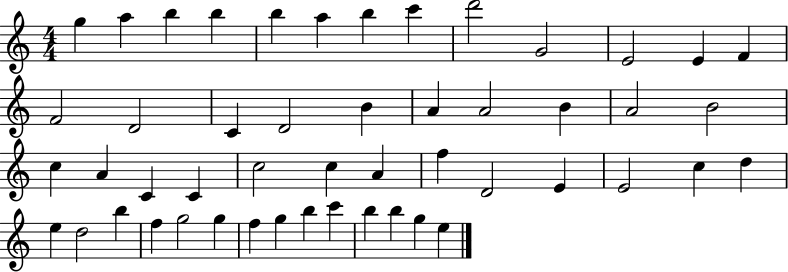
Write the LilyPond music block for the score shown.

{
  \clef treble
  \numericTimeSignature
  \time 4/4
  \key c \major
  g''4 a''4 b''4 b''4 | b''4 a''4 b''4 c'''4 | d'''2 g'2 | e'2 e'4 f'4 | \break f'2 d'2 | c'4 d'2 b'4 | a'4 a'2 b'4 | a'2 b'2 | \break c''4 a'4 c'4 c'4 | c''2 c''4 a'4 | f''4 d'2 e'4 | e'2 c''4 d''4 | \break e''4 d''2 b''4 | f''4 g''2 g''4 | f''4 g''4 b''4 c'''4 | b''4 b''4 g''4 e''4 | \break \bar "|."
}